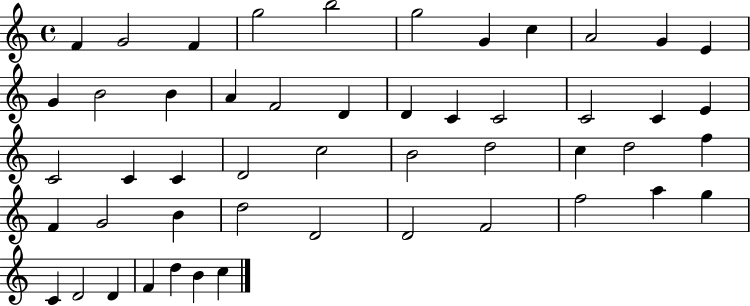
X:1
T:
M:C
L:1/8
K:C
F2 G4 F2 | g4 b4 | g4 G2 c2 | A4 G2 E2 |
G2 B4 B2 | A2 F4 D2 | D2 C2 C4 | C4 C2 E2 |
C4 C2 C2 | D4 c4 | B4 d4 | c2 d4 f2 |
F2 G4 B2 | d4 D4 | D4 F4 | f4 a2 g2 |
C2 D4 D2 | F2 d2 B2 c2 |]